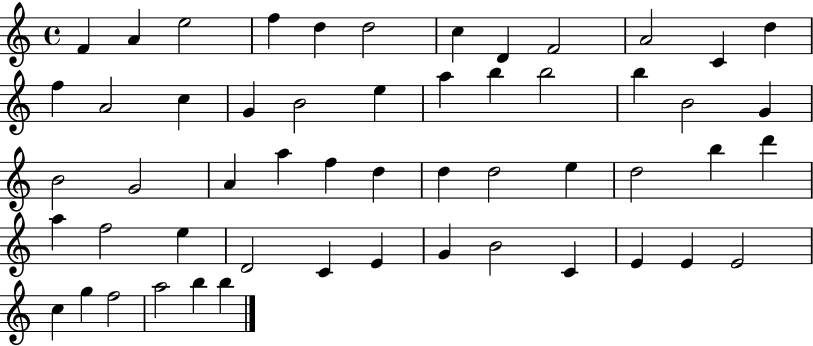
F4/q A4/q E5/h F5/q D5/q D5/h C5/q D4/q F4/h A4/h C4/q D5/q F5/q A4/h C5/q G4/q B4/h E5/q A5/q B5/q B5/h B5/q B4/h G4/q B4/h G4/h A4/q A5/q F5/q D5/q D5/q D5/h E5/q D5/h B5/q D6/q A5/q F5/h E5/q D4/h C4/q E4/q G4/q B4/h C4/q E4/q E4/q E4/h C5/q G5/q F5/h A5/h B5/q B5/q